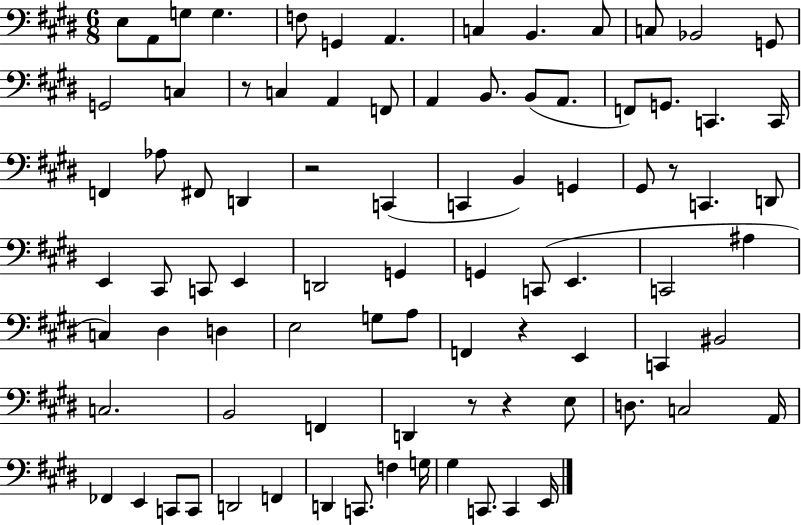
X:1
T:
M:6/8
L:1/8
K:E clef=bass
E, A,, =G, =G,3 | =F, =G,,2 A,,3 | =C,2 B,,3 =C, | =C, _B,,4 =G,, |
=G,,4 =C,2 | z =C,2 A,,2 =F,, | A,,2 B,,3/2 (B,, A,,3/2 | =F,,) =G,,3/2 =C,,3 =C,,/2 |
=F,,2 _A, ^F,, =D,,2 | z4 (=C,,2 | =C,,2 B,,2) =G,,2 | G,, z =C,,3 =D,, |
E,,2 C,, =C,, E,,2 | =D,,4 =G,,2 | =G,,2 (=C,, E,,3 | =C,,4 ^A,2 |
=C,2) D,2 =D,2 | E,4 =G, A, | =F,,2 z2 E,,2 | =C,,2 ^B,,4 |
=C,6 | B,,4 =F,,2 | =D,,2 z z2 E, | =D,3/2 =C,4 A,,/2 |
_F,,2 E,,2 =C,, =C,, | =D,,4 =F,,2 | =D,,2 =C,,3/2 =F,2 =G,/2 | G,2 =C,,3/2 =C,,2 E,,/2 |]